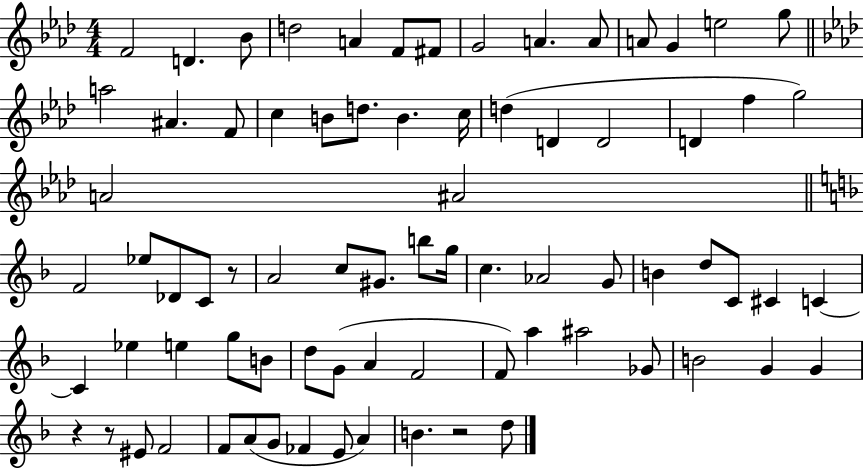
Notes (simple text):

F4/h D4/q. Bb4/e D5/h A4/q F4/e F#4/e G4/h A4/q. A4/e A4/e G4/q E5/h G5/e A5/h A#4/q. F4/e C5/q B4/e D5/e. B4/q. C5/s D5/q D4/q D4/h D4/q F5/q G5/h A4/h A#4/h F4/h Eb5/e Db4/e C4/e R/e A4/h C5/e G#4/e. B5/e G5/s C5/q. Ab4/h G4/e B4/q D5/e C4/e C#4/q C4/q C4/q Eb5/q E5/q G5/e B4/e D5/e G4/e A4/q F4/h F4/e A5/q A#5/h Gb4/e B4/h G4/q G4/q R/q R/e E#4/e F4/h F4/e A4/e G4/e Fb4/q E4/e A4/q B4/q. R/h D5/e